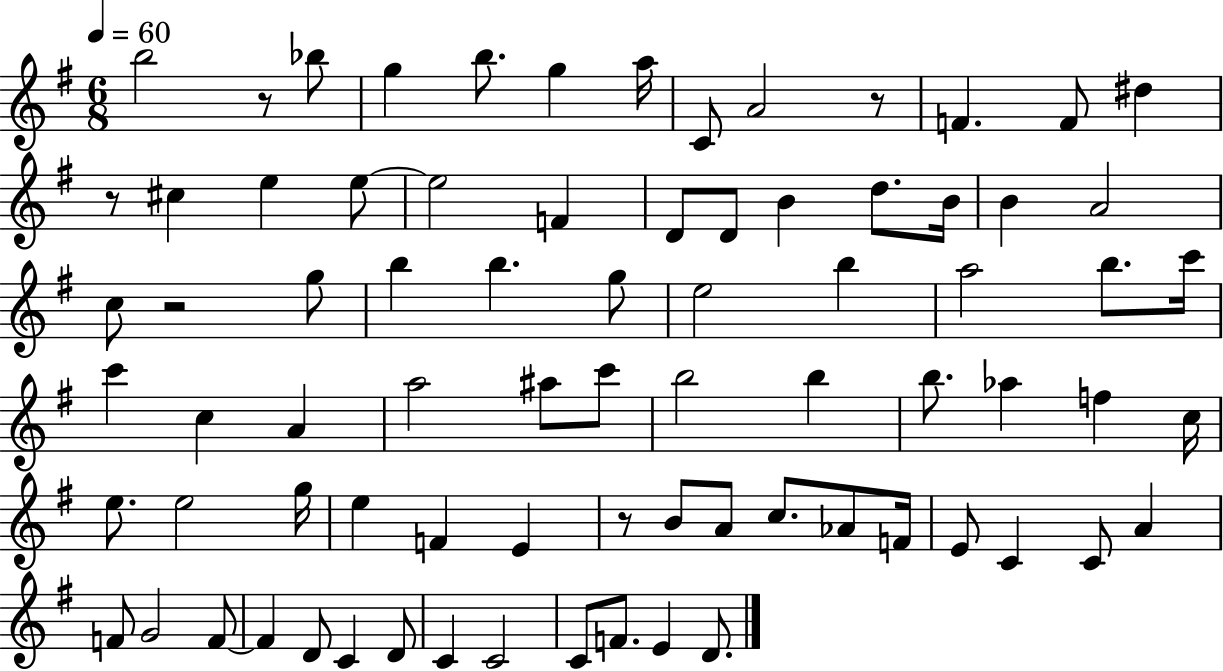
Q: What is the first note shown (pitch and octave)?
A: B5